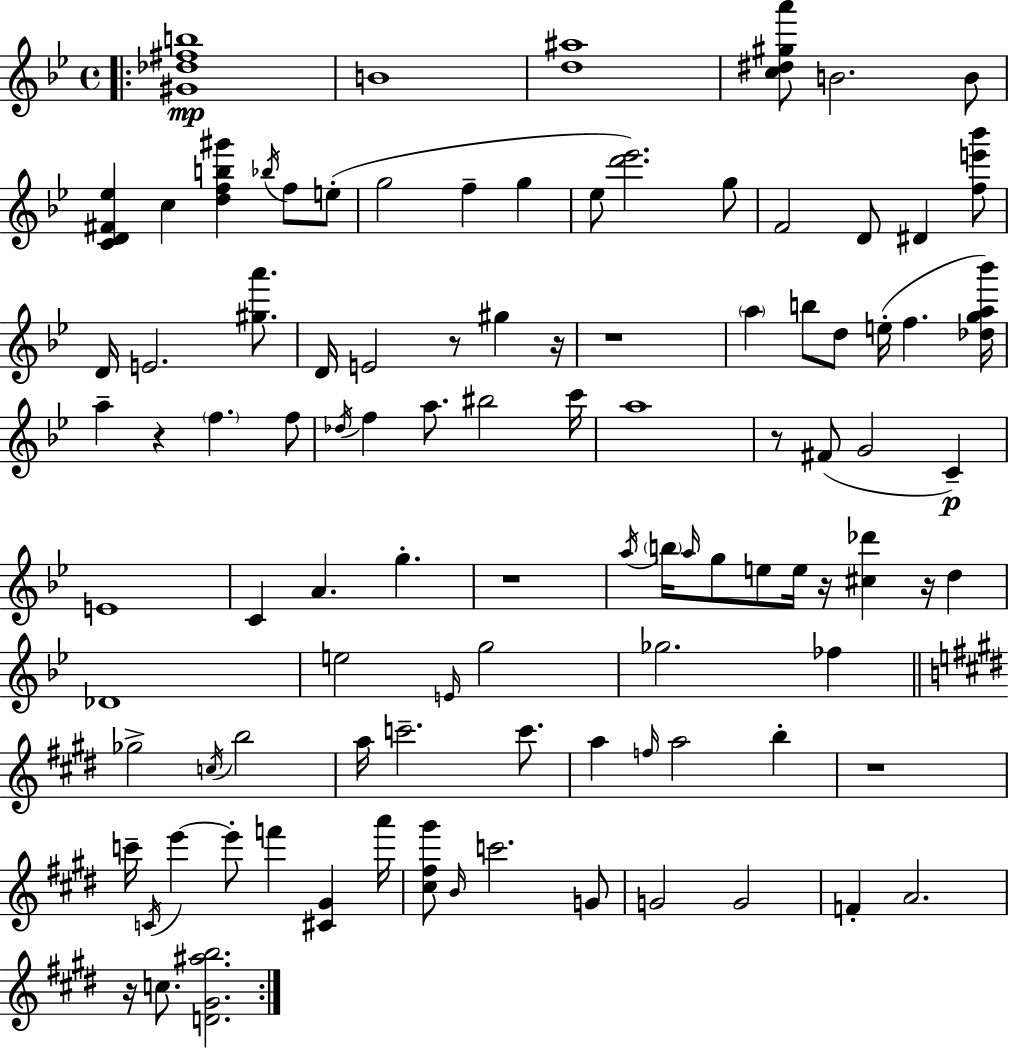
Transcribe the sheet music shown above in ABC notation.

X:1
T:
M:C
L:1/8
K:Bb
|: !mp![^G_d^f=b]8 | =B8 | [d^a]8 | [c^d^ga'] =B6 =B |
[CD^Fe]2 c2 [d=f=b^g']2 {/_b/2} =f (.=e | g4 !tenuto!f2 g2 | e [d'e']6) g | F4 D ^D2 [f=e'b'] |
D/2 =E6 [^ga']3/2 | D/2 =E4 z ^g2 z/2 | z8 | a2 =b d (.=e/2 f3 [_dga_b']/2) |
!tenuto!a2 z2 f3 f | {/_d/2} f2 a3/2 ^b4 c'/2 | a8 | z (^F G4 !p!!tenuto!C2) |
=E8 | C2 A3 .g3 | z8 | {/a/2} =b/2 {a/2} g =e =e/2 z/2 [^c_d']2 z/2 =d2 |
_D8 | =e4 {=E/2} g4 | _g6 _f2 ||
K:E
!accent!_g4 {/=c/2} b4 | a/2 !tenuto!=c'6 =c'3/2 | a2 {=f/2} a4 .b2 | z8 |
!tenuto!=c'/2 {/=C/2} e'2- .e' =f'2 [^CG]2 a'/2 | [cfg'] {B/2} =c'6 =G | =G4 =G4 | .=F2 A6 |
z/2 =c3/2 [=DG^ab]6 :|